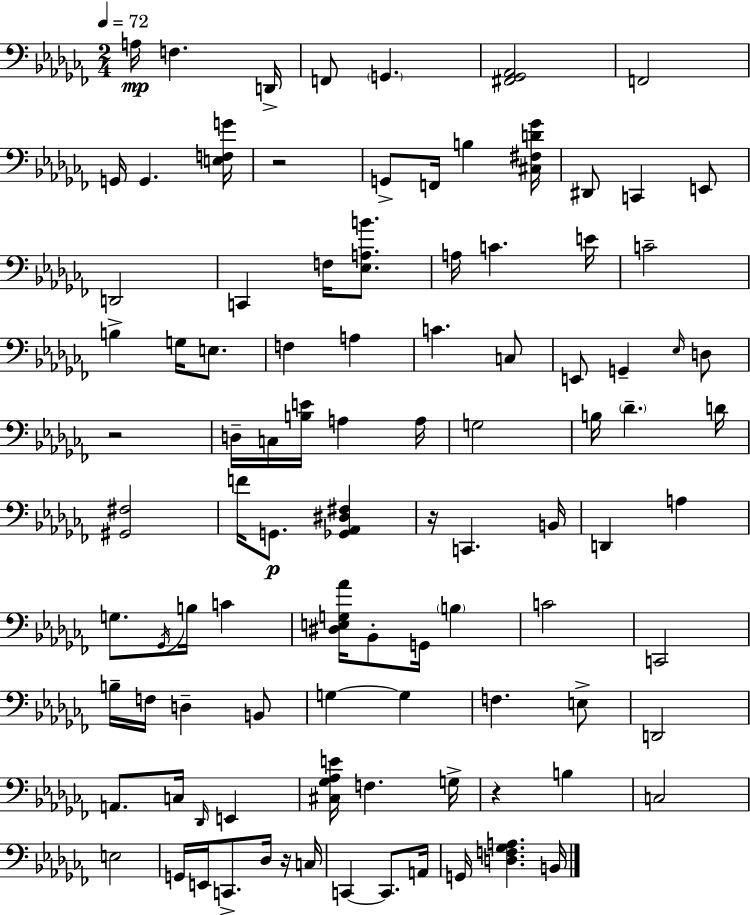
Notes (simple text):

A3/s F3/q. D2/s F2/e G2/q. [F#2,Gb2,Ab2]/h F2/h G2/s G2/q. [E3,F3,G4]/s R/h G2/e F2/s B3/q [C#3,F#3,D4,Gb4]/s D#2/e C2/q E2/e D2/h C2/q F3/s [Eb3,A3,B4]/e. A3/s C4/q. E4/s C4/h B3/q G3/s E3/e. F3/q A3/q C4/q. C3/e E2/e G2/q {Eb3/s} D3/e R/h D3/s C3/s [B3,E4]/s A3/q A3/s G3/h B3/s Db4/q. D4/s [G#2,F#3]/h F4/s G2/e. [Gb2,Ab2,D#3,F#3]/q R/s C2/q. B2/s D2/q A3/q G3/e. {Gb2/s} B3/s C4/q [D#3,E3,G3,Ab4]/s Bb2/e G2/s B3/q C4/h C2/h B3/s F3/s D3/q B2/e G3/q G3/q F3/q. E3/e D2/h A2/e. C3/s {Db2/s} E2/q [C#3,Gb3,Ab3,E4]/s F3/q. G3/s R/q B3/q C3/h E3/h G2/s E2/s C2/e. Db3/s R/s C3/s C2/q C2/e. A2/s G2/s [D3,F3,Gb3,A3]/q. B2/s